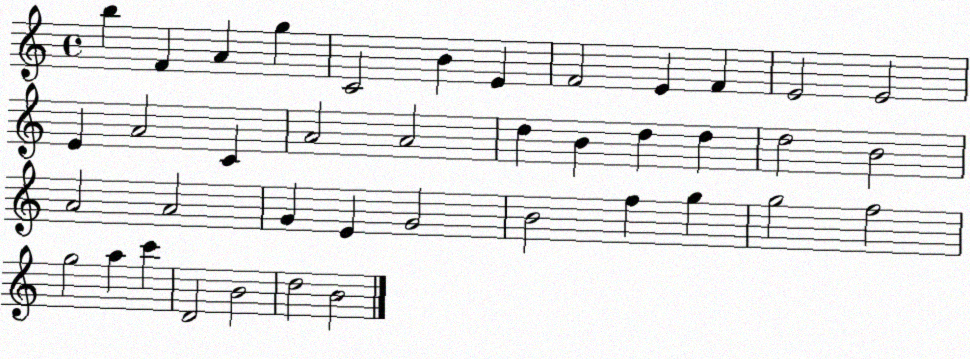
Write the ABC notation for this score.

X:1
T:
M:C
L:1/8
K:C
b2 F2 A2 g2 | C4 B2 E2 | F4 E2 F2 | E4 E4 |
E2 A4 C2 | A4 A4 | d2 B2 d2 d2 | d4 B4 |
A4 A4 | G2 E2 G4 | B4 f2 g2 | g4 f4 |
g4 a2 c'2 | D4 B4 | d4 B4 |]